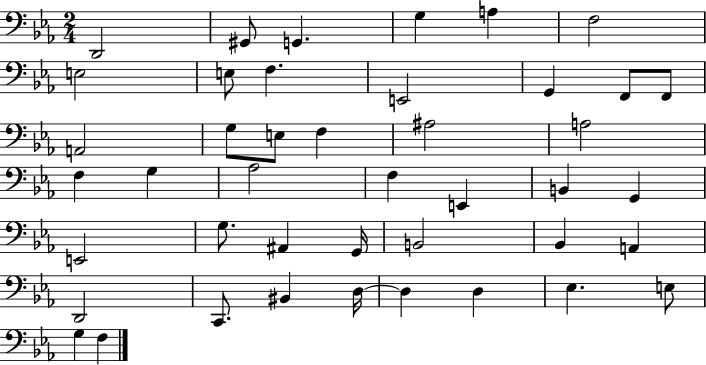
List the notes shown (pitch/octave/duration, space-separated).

D2/h G#2/e G2/q. G3/q A3/q F3/h E3/h E3/e F3/q. E2/h G2/q F2/e F2/e A2/h G3/e E3/e F3/q A#3/h A3/h F3/q G3/q Ab3/h F3/q E2/q B2/q G2/q E2/h G3/e. A#2/q G2/s B2/h Bb2/q A2/q D2/h C2/e. B#2/q D3/s D3/q D3/q Eb3/q. E3/e G3/q F3/q